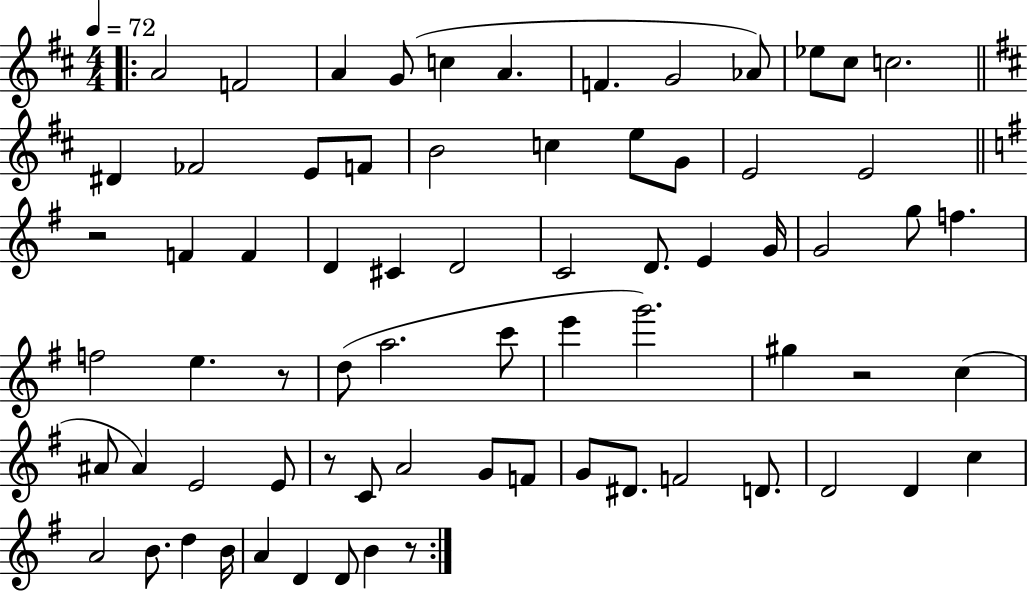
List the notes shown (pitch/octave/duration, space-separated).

A4/h F4/h A4/q G4/e C5/q A4/q. F4/q. G4/h Ab4/e Eb5/e C#5/e C5/h. D#4/q Fb4/h E4/e F4/e B4/h C5/q E5/e G4/e E4/h E4/h R/h F4/q F4/q D4/q C#4/q D4/h C4/h D4/e. E4/q G4/s G4/h G5/e F5/q. F5/h E5/q. R/e D5/e A5/h. C6/e E6/q G6/h. G#5/q R/h C5/q A#4/e A#4/q E4/h E4/e R/e C4/e A4/h G4/e F4/e G4/e D#4/e. F4/h D4/e. D4/h D4/q C5/q A4/h B4/e. D5/q B4/s A4/q D4/q D4/e B4/q R/e